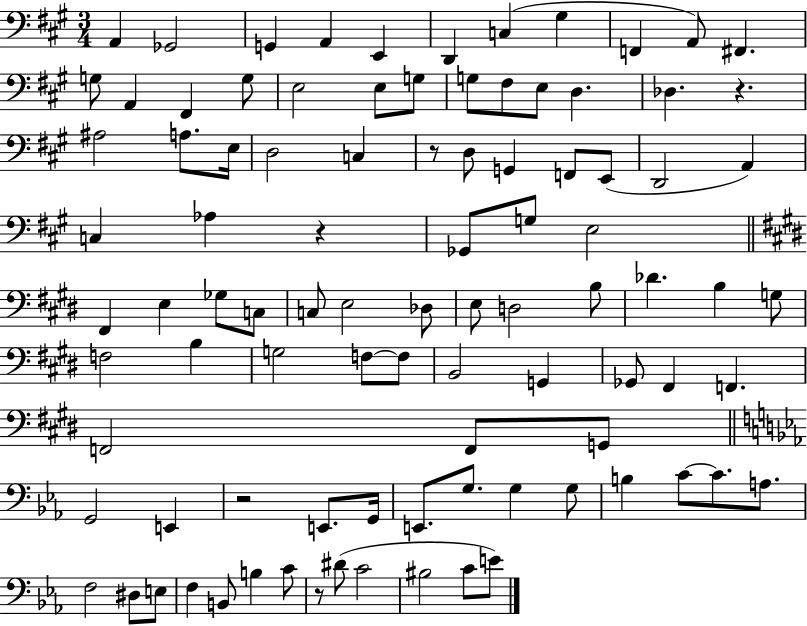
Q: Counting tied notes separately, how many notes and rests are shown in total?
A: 94